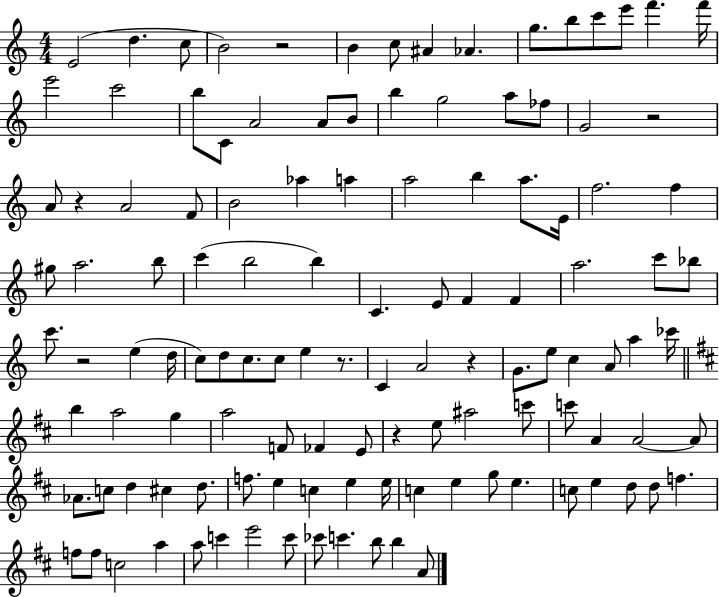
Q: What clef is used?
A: treble